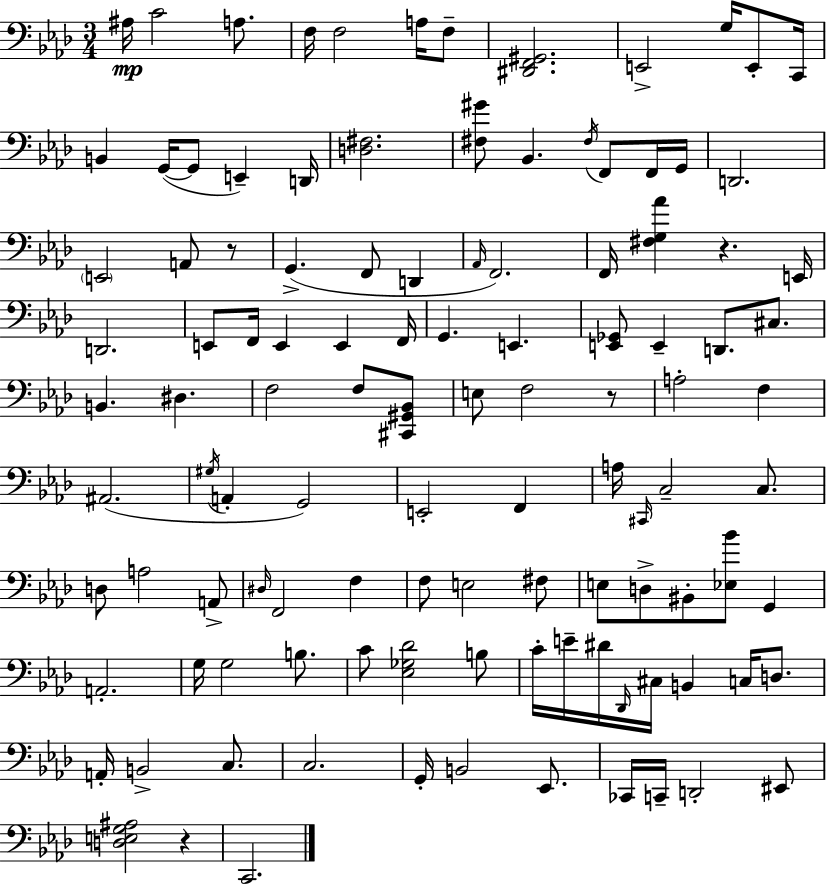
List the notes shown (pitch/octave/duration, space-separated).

A#3/s C4/h A3/e. F3/s F3/h A3/s F3/e [D#2,F2,G#2]/h. E2/h G3/s E2/e C2/s B2/q G2/s G2/e E2/q D2/s [D3,F#3]/h. [F#3,G#4]/e Bb2/q. {F#3/s} F2/e F2/s G2/s D2/h. E2/h A2/e R/e G2/q. F2/e D2/q {Ab2/s} F2/h. F2/s [F#3,G3,Ab4]/q R/q. E2/s D2/h. E2/e F2/s E2/q E2/q F2/s G2/q. E2/q. [E2,Gb2]/e E2/q D2/e. C#3/e. B2/q. D#3/q. F3/h F3/e [C#2,G#2,Bb2]/e E3/e F3/h R/e A3/h F3/q A#2/h. {G#3/s} A2/q G2/h E2/h F2/q A3/s {C#2/s} C3/h C3/e. D3/e A3/h A2/e {D#3/s} F2/h F3/q F3/e E3/h F#3/e E3/e D3/e B#2/e [Eb3,Bb4]/e G2/q A2/h. G3/s G3/h B3/e. C4/e [Eb3,Gb3,Db4]/h B3/e C4/s E4/s D#4/s {Db2/s} C#3/s B2/q C3/s D3/e. A2/s B2/h C3/e. C3/h. G2/s B2/h Eb2/e. Cb2/s C2/s D2/h E#2/e [D3,E3,G3,A#3]/h R/q C2/h.